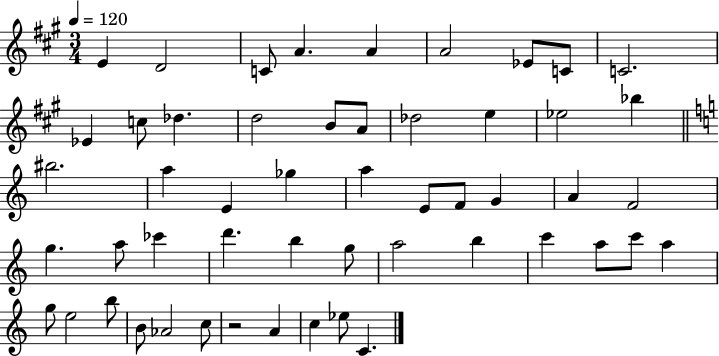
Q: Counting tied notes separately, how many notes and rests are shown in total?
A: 52